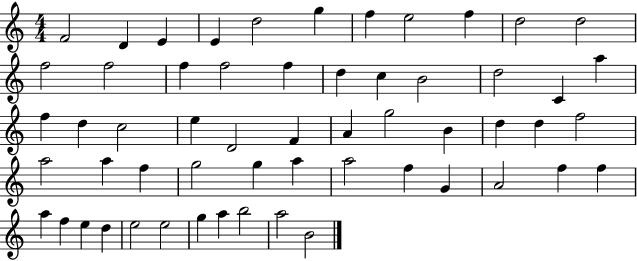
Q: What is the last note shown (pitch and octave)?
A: B4